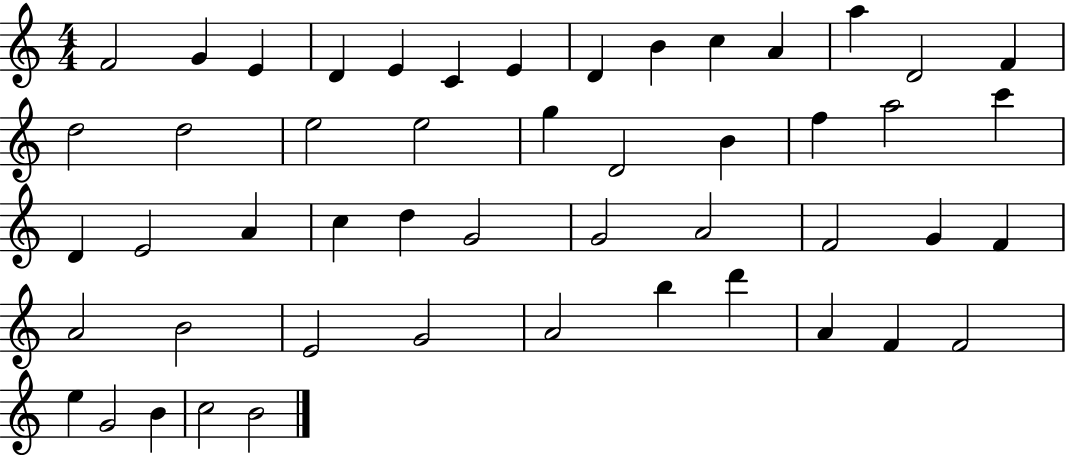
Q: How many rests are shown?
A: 0